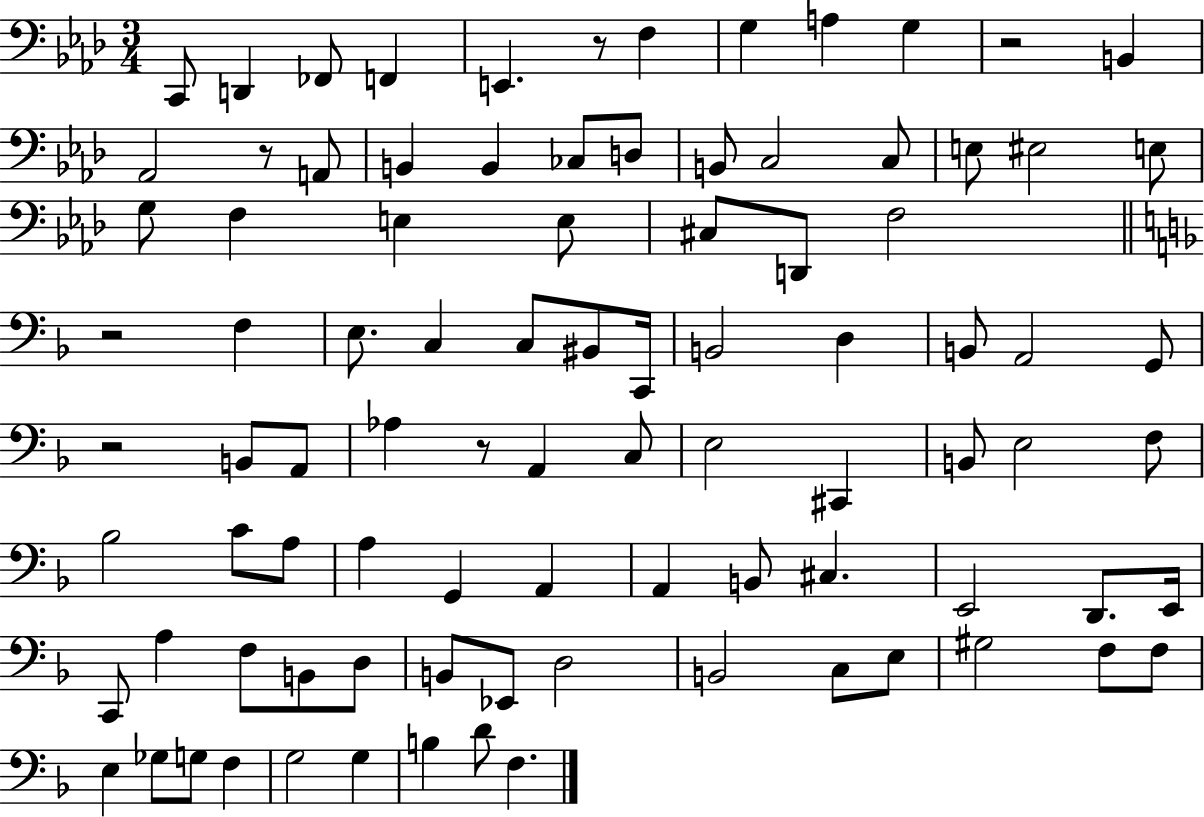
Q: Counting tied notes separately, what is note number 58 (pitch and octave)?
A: B2